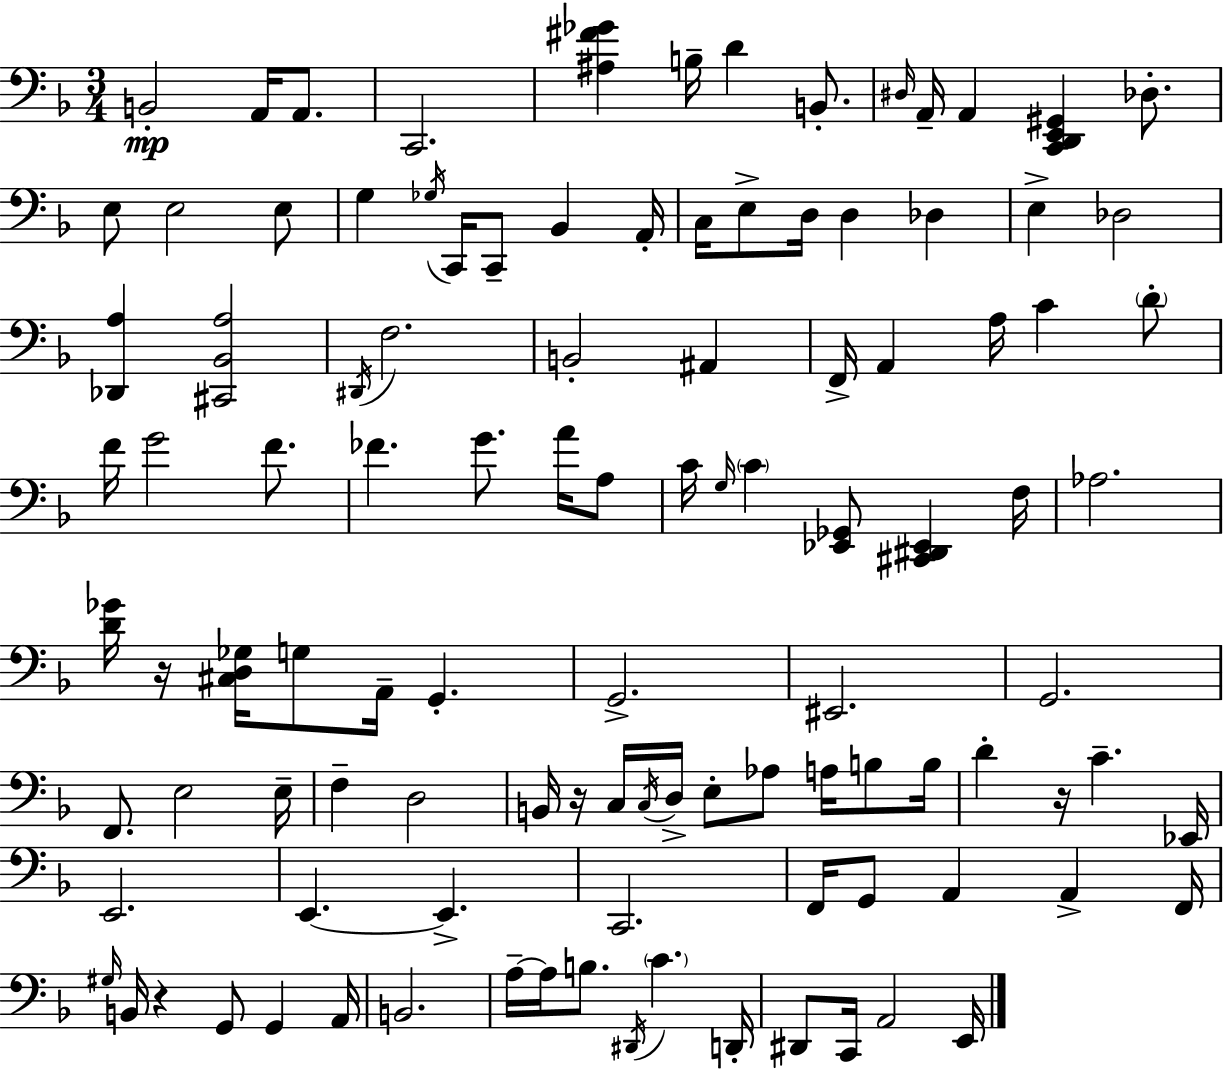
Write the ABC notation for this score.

X:1
T:
M:3/4
L:1/8
K:Dm clef=bass
!mp!.=B,,4 A,,/2 A,,3/2 | C,,6 | [^A,^F_G]2 !tenuto!=B,/2 D2 .=B,,3/2 | {^D,/2} !tenuto!A,,/2 A,,2 [C,,=D,,E,,^G,,]2 ._D,3/2 |
E, E,4 E, | G,2 {/_G,/2} C,,/2 !tenuto!C,, B,,2 .A,,/2 | C,/2 !accent!E, D,/2 D,2 _D,2 | !accent!E,2 _D,4 |
[_D,,A,]2 [^C,,B,,A,]4 | {/^D,,/2} F,6 | .=B,,4 ^A,,2 | !accent!F,,/2 A,,2 A,/2 C2 .D |
F/2 G4 F3/2 | _F3 G3/2 A/2 A, | C/2 {G,/2} C2 [_E,,_G,,] [^C,,^D,,_E,,]2 F,/2 | _A,6 |
[D_G]/2 z/2 [^C,D,_G,]/2 =G, !tenuto!A,,/2 .=G,,3 | !accent!G,,6 | ^E,,6 | G,,6 |
F,,3/2 E,4 !tenuto!E,/2 | !tenuto!F,2 D,4 | =B,,/2 z/2 C,/2 {/C,/2} !accent!D,/2 .E, _A, =A,/2 =B, =B,/2 | .D2 z/2 !tenuto!C3 _E,,/2 |
E,,6 | E,,3- !accent!E,,3 | C,,6 | F,,/2 G,, A,,2 !accent!A,,2 F,,/2 |
{^G,/2} =B,,/2 z2 =G,, =G,,2 A,,/2 | =B,,6 | !tenuto!A,/2- A,/2 =B,3/2 {/^D,,/2} C3 .=D,,/2 | ^D,, C,,/2 A,,4 E,,/2 |]